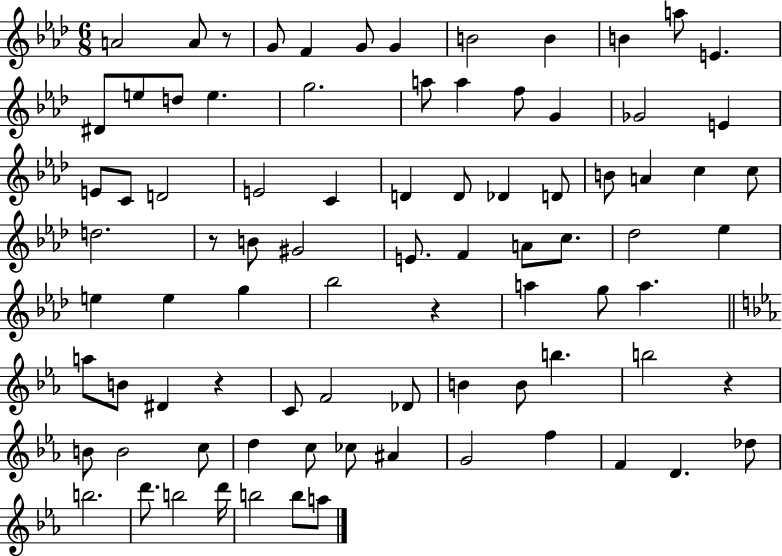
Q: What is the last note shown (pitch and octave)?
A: A5